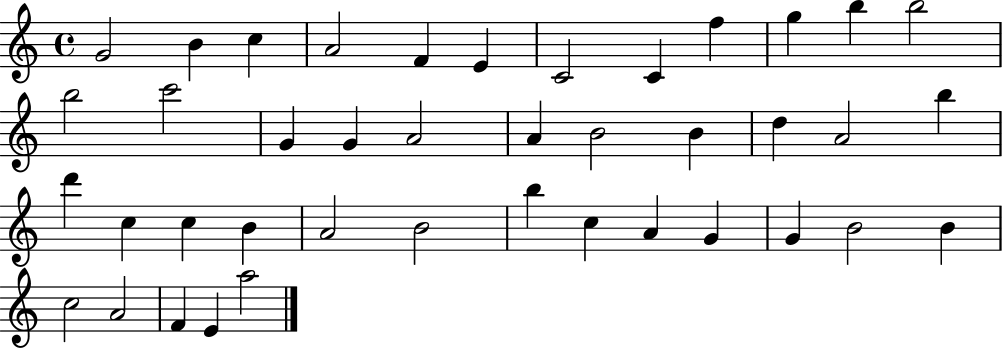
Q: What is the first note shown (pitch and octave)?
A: G4